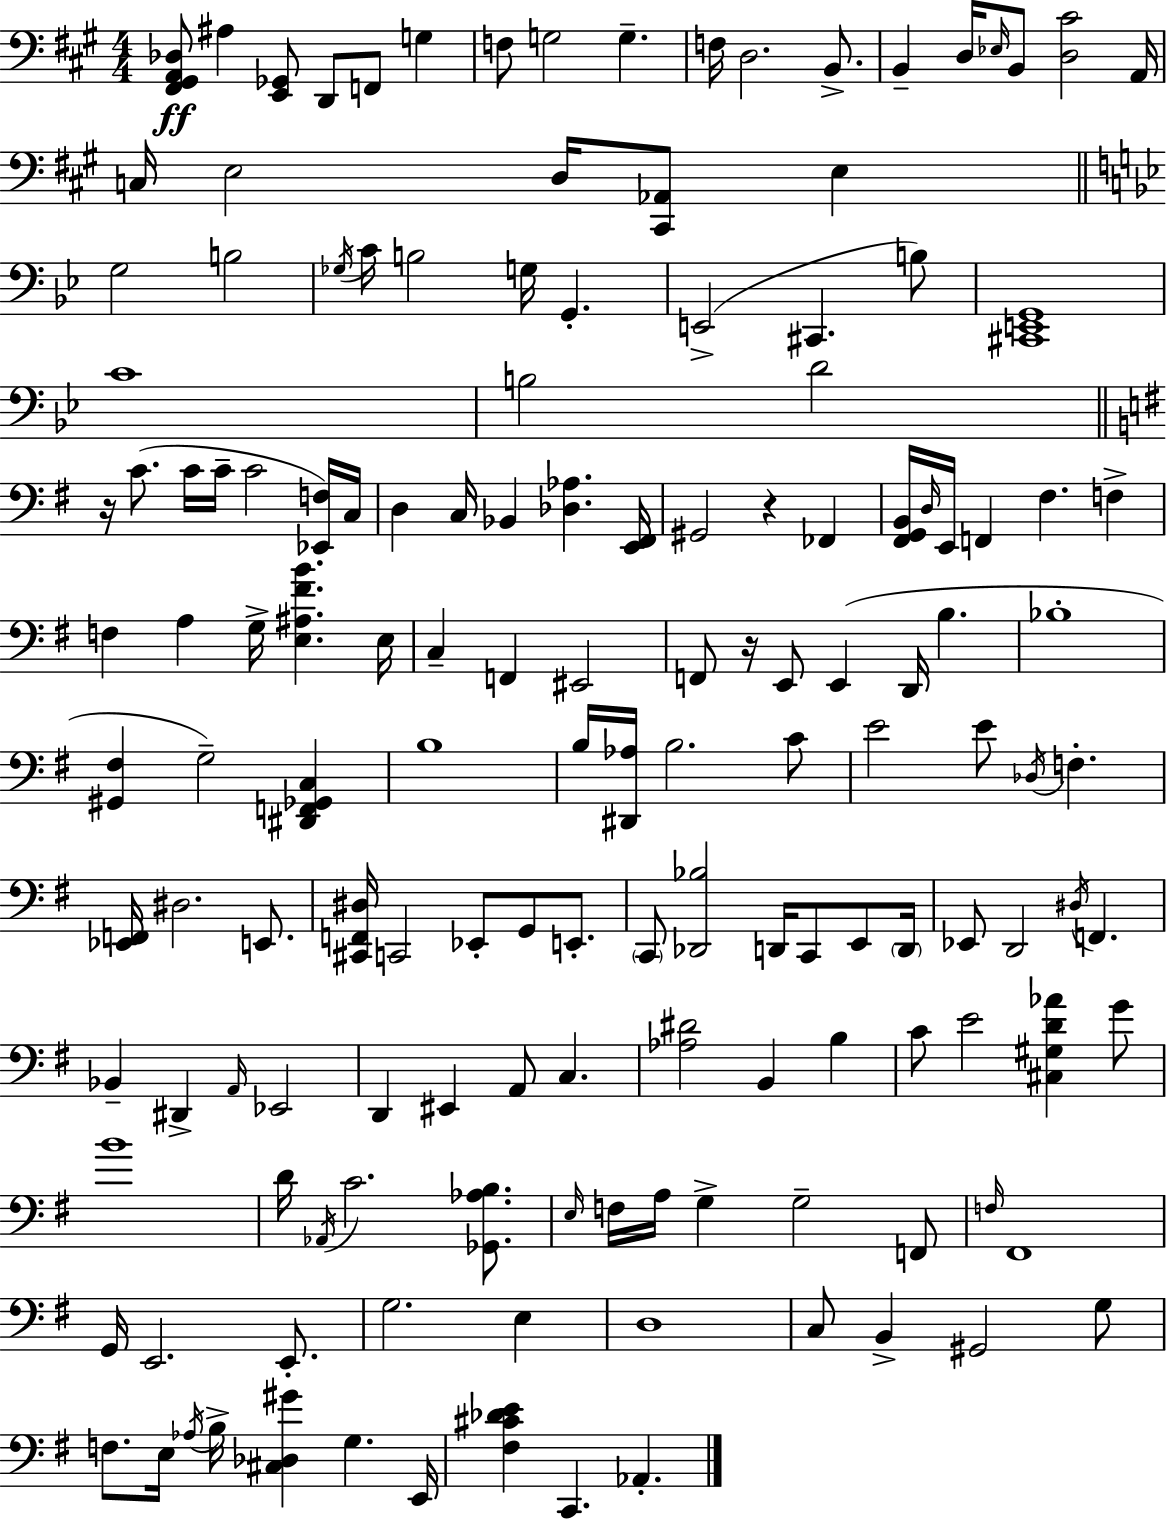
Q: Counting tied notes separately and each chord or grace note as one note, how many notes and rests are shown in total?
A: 151